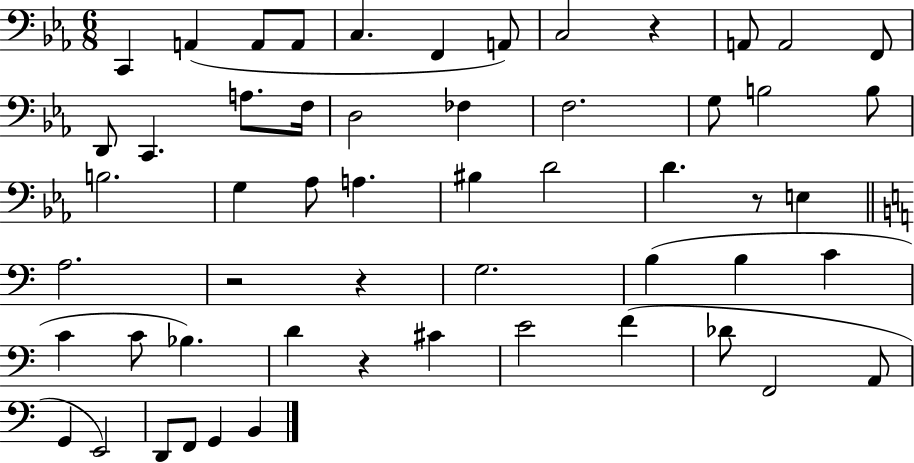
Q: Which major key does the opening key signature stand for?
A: Eb major